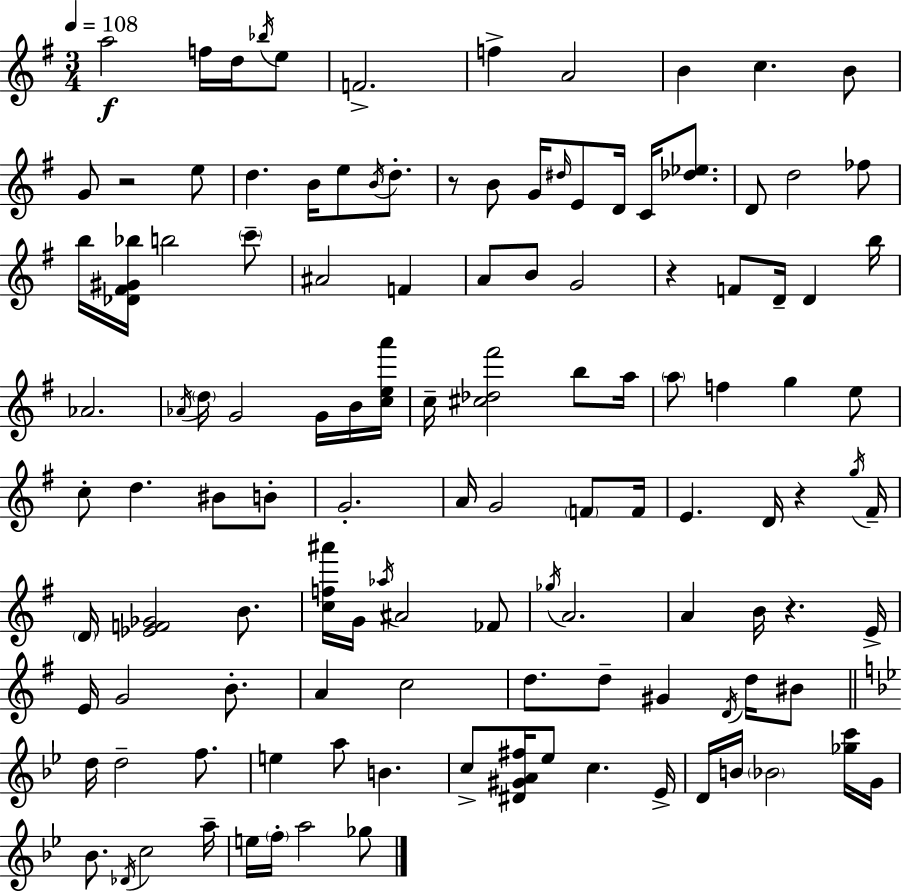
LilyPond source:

{
  \clef treble
  \numericTimeSignature
  \time 3/4
  \key e \minor
  \tempo 4 = 108
  a''2\f f''16 d''16 \acciaccatura { bes''16 } e''8 | f'2.-> | f''4-> a'2 | b'4 c''4. b'8 | \break g'8 r2 e''8 | d''4. b'16 e''8 \acciaccatura { b'16 } d''8.-. | r8 b'8 g'16 \grace { dis''16 } e'8 d'16 c'16 <des'' ees''>8. | d'8 d''2 fes''8 | \break b''16 <des' fis' gis' bes''>16 b''2 \parenthesize c'''8-- | ais'2 f'4 | a'8 b'8 g'2 | r4 f'8 d'16-- d'4 b''16 | \break aes'2. | \acciaccatura { aes'16 } \parenthesize d''16 g'2 g'16 b'16 <c'' e'' a'''>16 | c''16-- <cis'' des'' fis'''>2 b''8 a''16 | \parenthesize a''8 f''4 g''4 e''8 | \break c''8-. d''4. bis'8 b'8-. | g'2.-. | a'16 g'2 \parenthesize f'8 f'16 | e'4. d'16 r4 \acciaccatura { g''16 } fis'16-- | \break \parenthesize d'16 <ees' f' ges'>2 b'8. | <c'' f'' ais'''>16 g'16 \acciaccatura { aes''16 } ais'2 fes'8 | \acciaccatura { ges''16 } a'2. | a'4 b'16 r4. e'16-> | \break e'16 g'2 b'8.-. | a'4 c''2 | d''8. d''8-- gis'4 \acciaccatura { d'16 } d''16 bis'8 | \bar "||" \break \key bes \major d''16 d''2-- f''8. | e''4 a''8 b'4. | c''8-> <dis' gis' a' fis''>16 ees''8 c''4. ees'16-> | d'16 b'16 \parenthesize bes'2 <ges'' c'''>16 g'16 | \break bes'8. \acciaccatura { des'16 } c''2 a''16-- | e''16 \parenthesize f''16-. a''2 ges''8 | \bar "|."
}